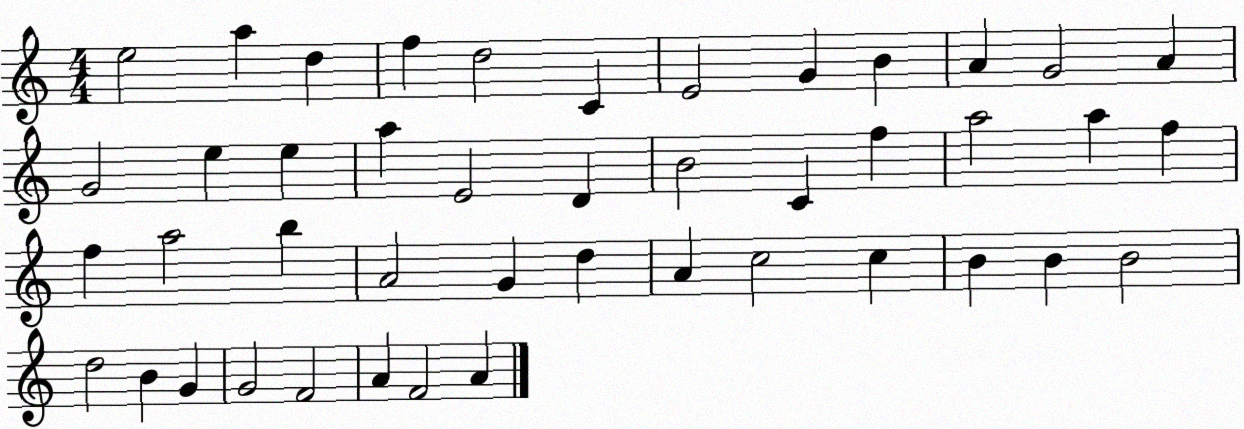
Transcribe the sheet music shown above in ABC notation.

X:1
T:
M:4/4
L:1/8
K:C
e4 a2 d2 | f2 d4 C2 | E4 G2 B2 | A2 G4 A2 |
G4 e2 e2 | a2 E4 D2 | B4 C2 f2 | a4 a2 f2 |
f2 a4 b2 | A4 G2 d2 | A2 c4 c2 | B2 B2 B4 |
d4 B2 G2 | G4 F4 | A2 F4 A2 |]